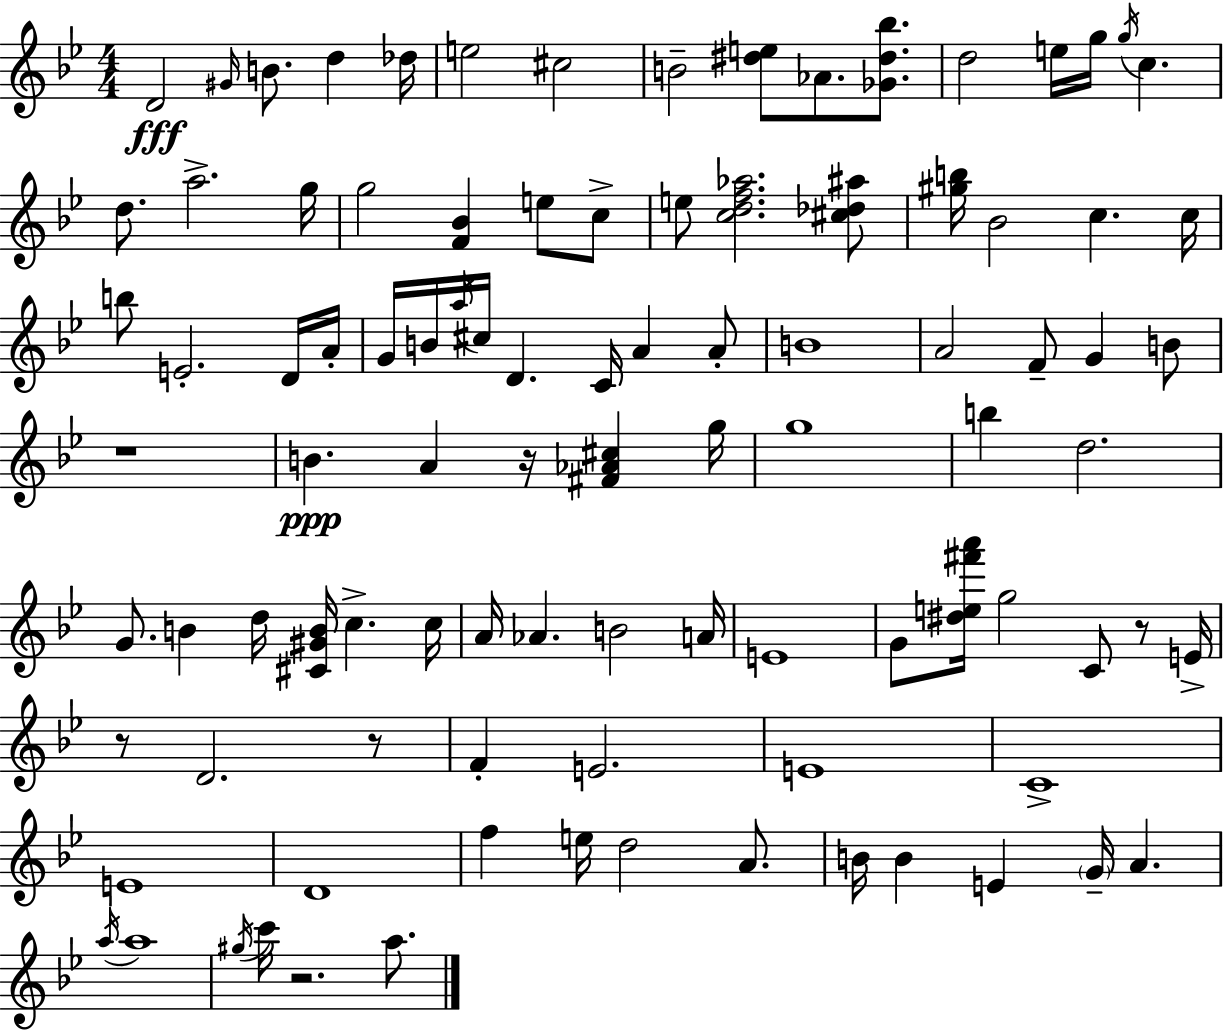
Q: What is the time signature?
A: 4/4